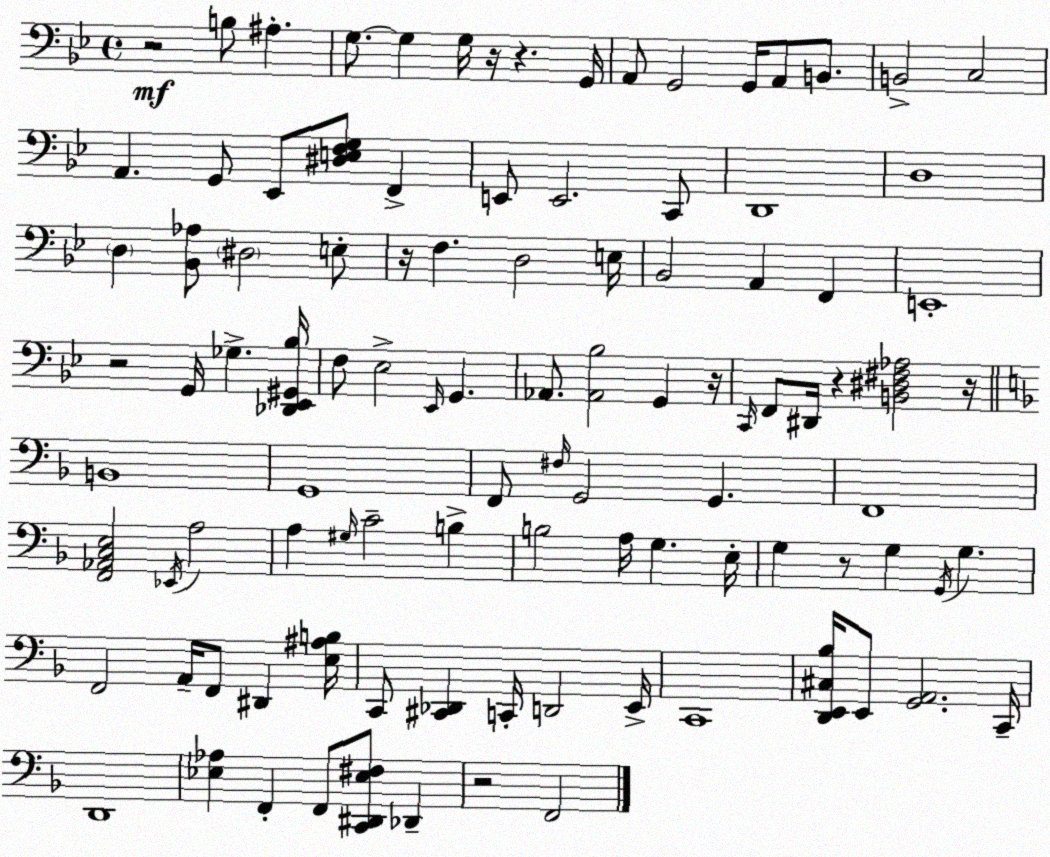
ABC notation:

X:1
T:
M:C
L:1/8
K:Bb clef=bass
!mf!z4 =B, .^A,3 | G,3/2- G,2 G,/2 z/2 z3 G,,/2 | A,, G,,4 G,,/2 A,, =B,,3/2 | !accent!=B,,4 C,4 |
A,,3 G,, E,, [^D,=E,F,G,] !accent!F,,2 | =E,, =E,,6 C,, | D,,8 | D,8 |
D,2 [B,,_A,] ^D,4 .=E, | z/2 F,3 D,4 =E,/2 | B,,4 A,,2 F,,2 | .=E,,8 |
z4 G,,/2 !accent!_G,3 [_D,,E,,^G,,B,]/2 | F, !accent!E,4 {E,,/2} G,,3 | _A,,3/2 [_A,,B,]4 G,,2 z/2 | {C,,/2} F,, ^D,,/2 z2 [=B,,^D,^F,_A,]4 z/2 ||
K:Dm clef=bass
=B,,8 | G,,8 | F,, {^F,/2} G,,4 G,,3 | F,,8 |
[F,,_A,,C,E,]4 {/_E,,/2} =A,4 | A,2 {^G,/2} !tenuto!C4 !accent!=B,2 | =B,4 A,/2 G,3 .E,/2 | G,2 z G,2 {/G,,/2} G,3 |
F,,4 !tenuto!A,,/2 F,, ^D,,2 [E,^A,=B,]/2 | C,, [^C,,_D,,]2 .=C,,/2 =D,,4 !accent!E,,/2 | C,,8 | [D,,E,,^C,B,]/2 E,, [G,,A,,]6 !tenuto!=C,,/2 |
D,,8 | [_E,_A,]2 .F,,2 F,, [C,,^D,,_E,^F,] !tenuto!_D,,2 | z4 F,,4 |]